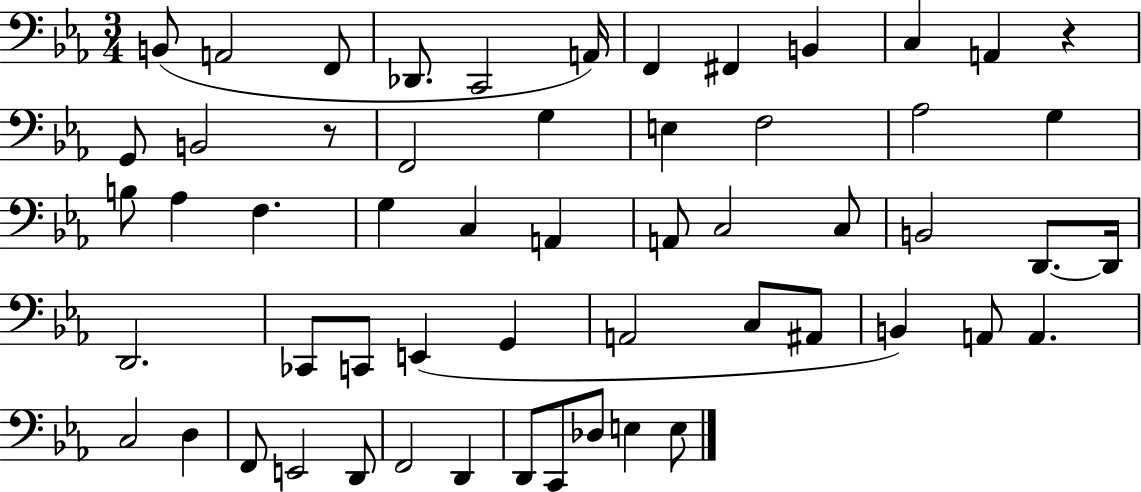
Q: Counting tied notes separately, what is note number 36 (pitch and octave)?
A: G2